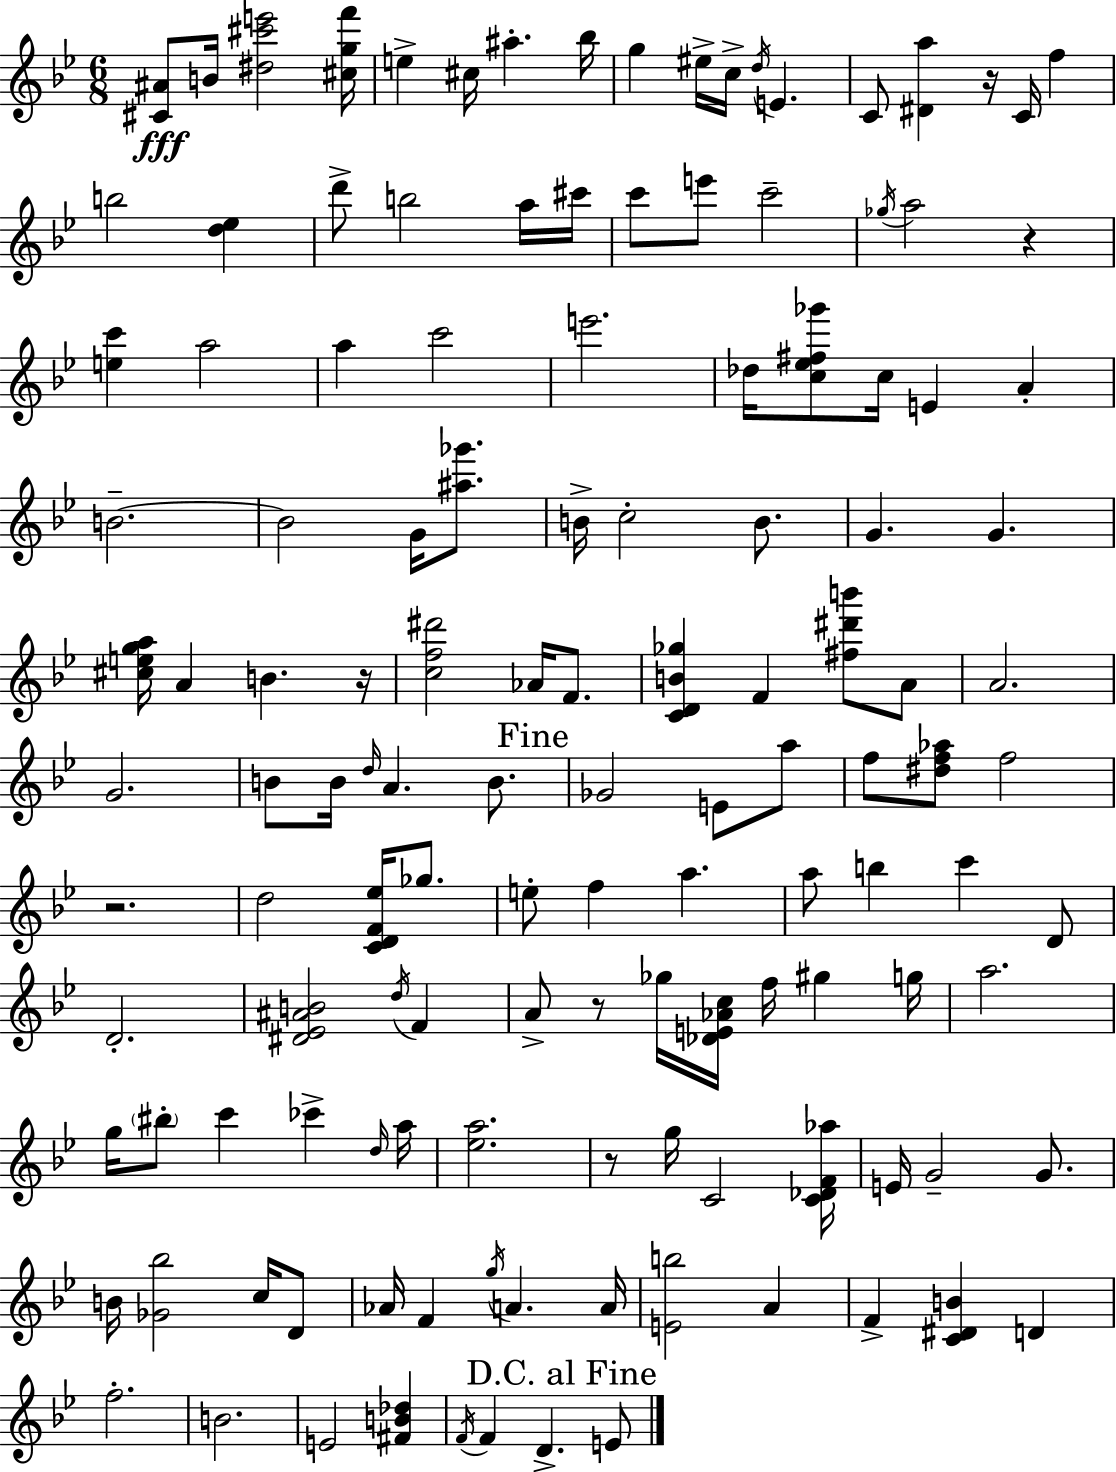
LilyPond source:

{
  \clef treble
  \numericTimeSignature
  \time 6/8
  \key bes \major
  <cis' ais'>8\fff b'16 <dis'' cis''' e'''>2 <cis'' g'' f'''>16 | e''4-> cis''16 ais''4.-. bes''16 | g''4 eis''16-> c''16-> \acciaccatura { d''16 } e'4. | c'8 <dis' a''>4 r16 c'16 f''4 | \break b''2 <d'' ees''>4 | d'''8-> b''2 a''16 cis'''16 | c'''8 e'''8 c'''2-- | \acciaccatura { ges''16 } a''2 r4 | \break <e'' c'''>4 a''2 | a''4 c'''2 | e'''2. | des''16 <c'' ees'' fis'' ges'''>8 c''16 e'4 a'4-. | \break b'2.--~ | b'2 g'16 <ais'' ges'''>8. | b'16-> c''2-. b'8. | g'4. g'4. | \break <cis'' e'' g'' a''>16 a'4 b'4. r16 | <c'' f'' dis'''>2 aes'16 f'8. | <c' d' b' ges''>4 f'4 <fis'' dis''' b'''>8 a'8 | a'2. | \break g'2. | b'8 b'16 \grace { d''16 } a'4. b'8. | \once \override Score.RehearsalMark.break-visibility = #begin-of-line-invisible \once \override Score.RehearsalMark.self-alignment-X = #RIGHT \mark "Fine" ges'2 e'8 a''8 | f''8 <dis'' f'' aes''>8 f''2 | \break r2. | d''2 <c' d' f' ees''>16 ges''8. | e''8-. f''4 a''4. | a''8 b''4 c'''4 d'8 | \break d'2.-. | <dis' ees' ais' b'>2 \acciaccatura { d''16 } f'4 | a'8-> r8 ges''16 <des' e' aes' c''>16 f''16 gis''4 g''16 | a''2. | \break g''16 \parenthesize bis''8-. c'''4 ces'''4-> \grace { d''16 } a''16 | <ees'' a''>2. | r8 g''16 c'2 <c' des' f' aes''>16 | e'16 g'2-- g'8. | \break b'16 <ges' bes''>2 c''16 d'8 | aes'16 f'4 \acciaccatura { g''16 } a'4. a'16 | <e' b''>2 a'4 | f'4-> <c' dis' b'>4 d'4 | \break f''2.-. | b'2. | e'2 <fis' b' des''>4 | \acciaccatura { f'16 } f'4 d'4.-> e'8 | \break \once \override Score.RehearsalMark.break-visibility = #begin-of-line-invisible \once \override Score.RehearsalMark.self-alignment-X = #RIGHT \mark "D.C. al Fine" \bar "|."
}